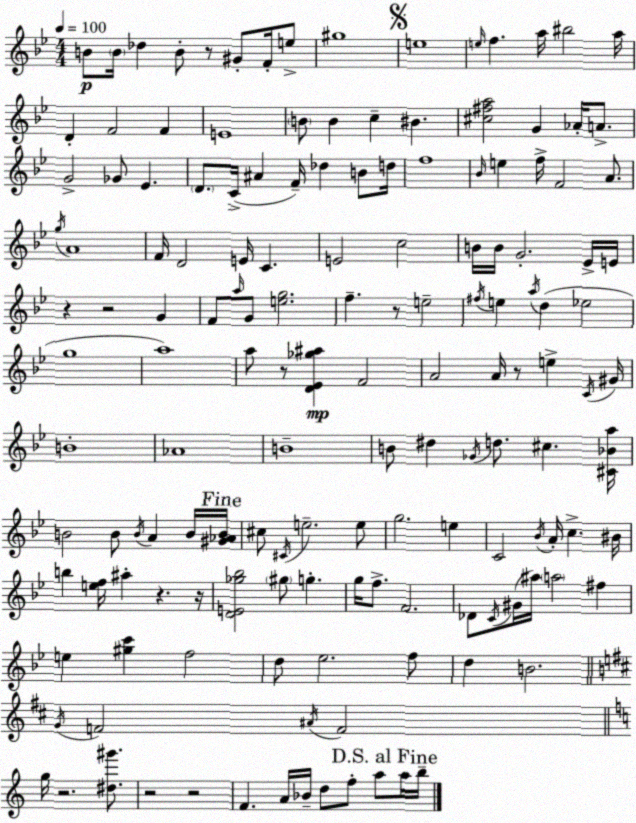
X:1
T:
M:4/4
L:1/8
Q:1/4=100
K:Bb
!p!=B =B/2 _d2 .=B z .^G .F/2 !accent!=e | ^g8 !segno!| =e8 | {=e/2} f3 a/2 ^b4 a/2 |
.D2 F4 F2 | =E8 | =B =B2 !tenuto!c2 ^B3 | [^c^fa]4 G2 ._A/2 !accent!=A3/2 |
!accent!G4 _G E3 | D3/2 (!accent!C/2 ^A2 !tenuto!F/2) _d2 =B =d/2 | f8 | {B/2} =e2 !accent!f/2 F4 A3/2 |
{/g/2} A8 | F/2 D4 =E/2 C3 | =E4 c4 | =B/2 =B/2 .G6 !accent!E/2 =E/2 |
z2 z4 G2 | F {a/2} G [=eg]6 | !tenuto!f3 z !tenuto!=e4 | {/^f/2} =e2 {/a/2} (d2 _e4 |
g8 | a8) | a z !mp![DE_g^a]2 F4 | A4 A/2 z !accent!=e2 {/C/2} ^G/2 |
.=B8 | _A8 | !tenuto!=B8 | =B ^d2 {/_G/2} =d3/2 ^c3 [^C_Ba]/2 |
=B4 =B {/=B/2} A2 =B/2 [^G_A=B]/2 "^Fine"| ^c {/^C/2} !tenuto!=e6 =e | g6 =e2 | C4 {/B/2} .A/2 !accent!c3 ^B/2 |
=b2 [=ef]/2 .^a2 z3 z/2 | [D=E_gb]4 ^g .=g3 | g/2 !accent!f3/2 F6 | _D {/C/2} (^G/2 ^a/2) =a4 ^f2 |
=e2 [^gc']2 f4 | d e6 f | d2 =B6 ||
K:Bm
{/G/2} =F4 {/^A/2} =F4 ||
K:C
g/2 z6 [^d^g']3/2 | z4 z4 | F3 A/2 !tenuto!_B/2 d .f a a/2 !tenuto!=b/2 "^D.S. al Fine"|]